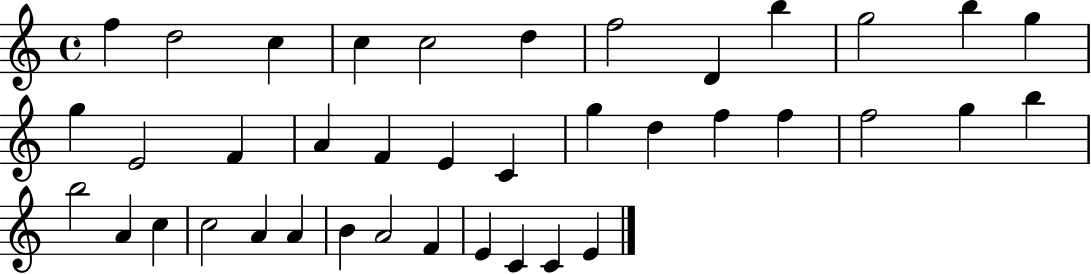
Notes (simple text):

F5/q D5/h C5/q C5/q C5/h D5/q F5/h D4/q B5/q G5/h B5/q G5/q G5/q E4/h F4/q A4/q F4/q E4/q C4/q G5/q D5/q F5/q F5/q F5/h G5/q B5/q B5/h A4/q C5/q C5/h A4/q A4/q B4/q A4/h F4/q E4/q C4/q C4/q E4/q